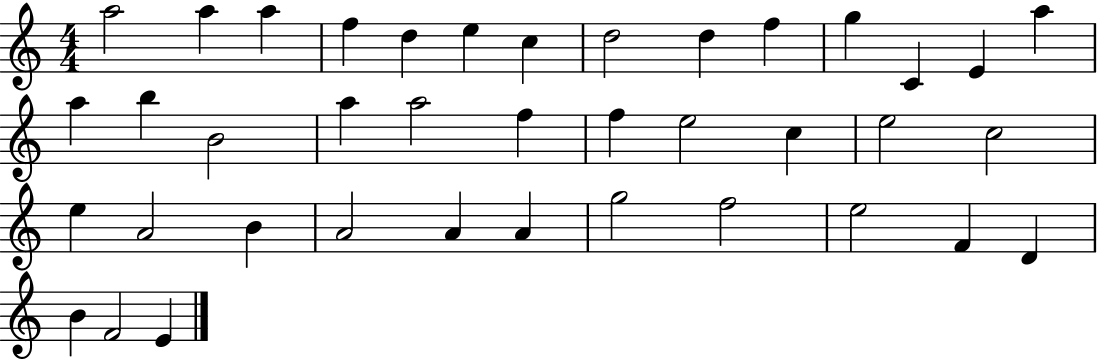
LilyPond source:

{
  \clef treble
  \numericTimeSignature
  \time 4/4
  \key c \major
  a''2 a''4 a''4 | f''4 d''4 e''4 c''4 | d''2 d''4 f''4 | g''4 c'4 e'4 a''4 | \break a''4 b''4 b'2 | a''4 a''2 f''4 | f''4 e''2 c''4 | e''2 c''2 | \break e''4 a'2 b'4 | a'2 a'4 a'4 | g''2 f''2 | e''2 f'4 d'4 | \break b'4 f'2 e'4 | \bar "|."
}